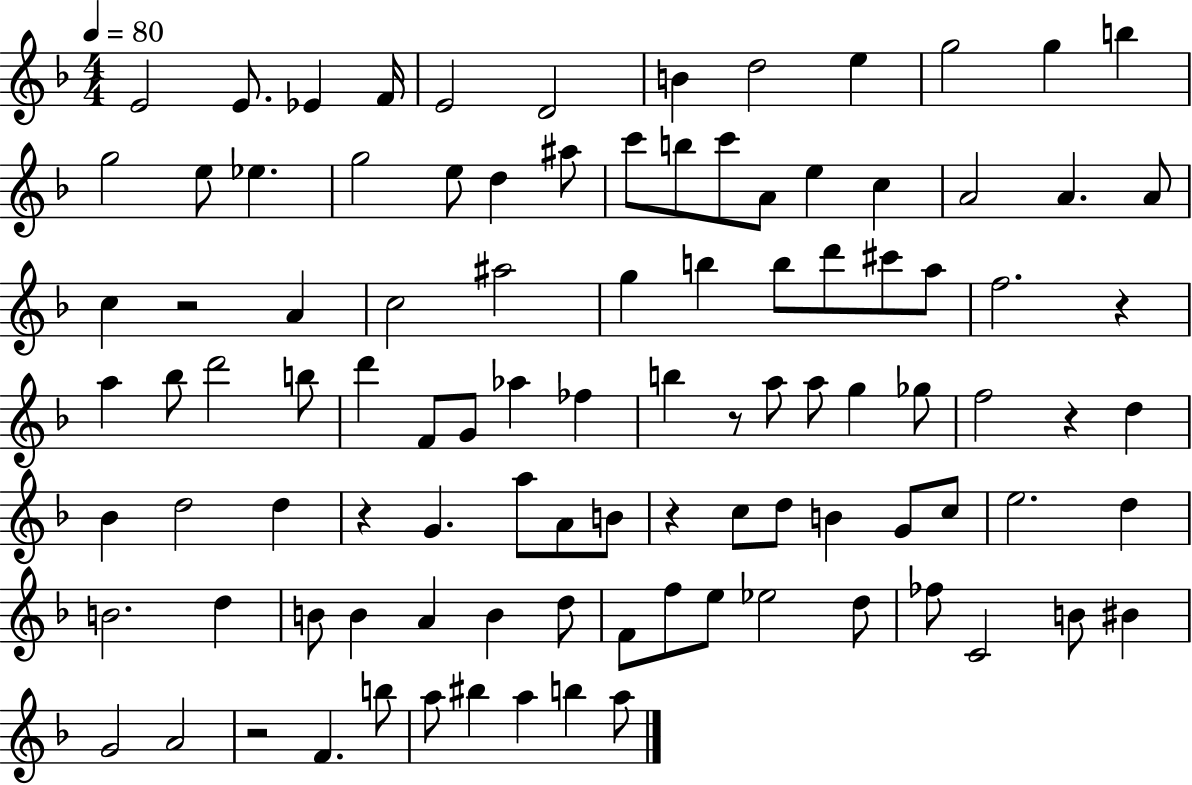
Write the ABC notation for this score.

X:1
T:
M:4/4
L:1/8
Q:1/4=80
K:F
E4 E3/2 _E2 F/2 | E4 D4 | =B2 d4 e2 | g4 g2 =b2 |
g4 e _e3 | g4 e d2 ^a | c' =b c' A e2 c2 | A4 A3 A |
c2 z4 A2 | c4 ^a4 | g2 =b2 =b d' ^c' a | f6 z2 |
a2 b d'4 =b | d'2 F G _a2 _f2 | =b2 z a a g2 _g | f4 z2 d2 |
B2 d4 d2 | z2 G3 a A =B | z2 c d =B2 G c | e6 d2 |
=B6 d2 | =B =B2 A2 =B2 d | F f e _e4 d | _f C4 =B ^B2 |
G4 A4 | z4 F3 =b | a ^b2 a2 =b2 a |]